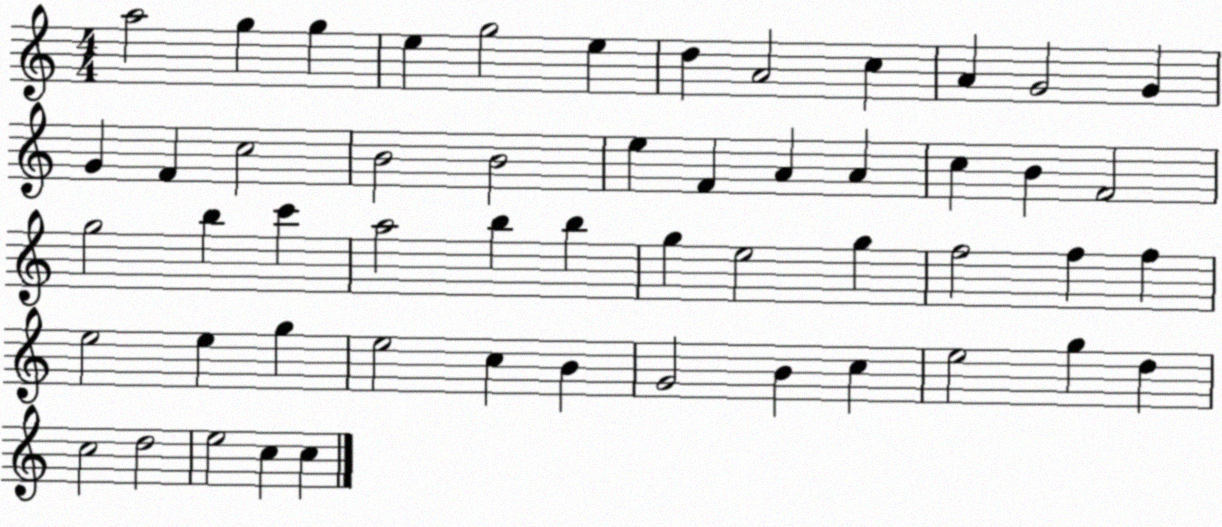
X:1
T:
M:4/4
L:1/8
K:C
a4 g2 g2 | e2 g4 e2 | d2 A4 c2 | A2 G4 G2 |
G2 F2 c4 | B4 B4 | e2 F2 A2 A2 | c2 B2 F4 |
g4 b2 c'2 | a4 b2 b2 | g2 e4 g2 | f4 f2 f2 |
e4 e2 g2 | e4 c2 B2 | G4 B2 c2 | e4 g2 d2 |
c4 d4 | e4 c2 c2 |]